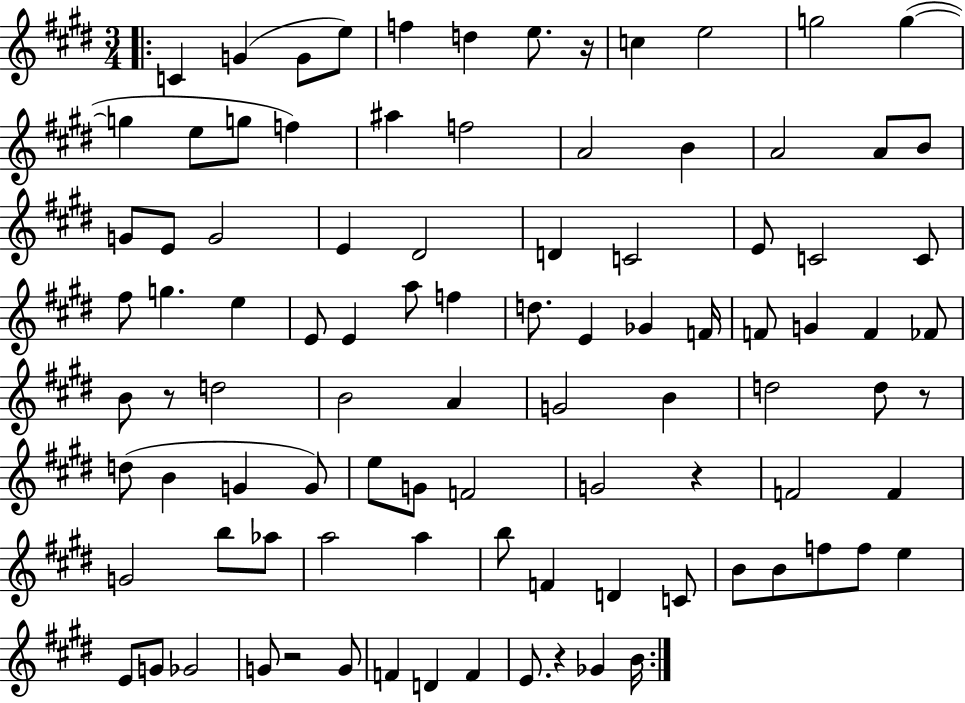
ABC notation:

X:1
T:
M:3/4
L:1/8
K:E
|: =C2 (=G2 =G e) | =f2 =d2 e3/2 z/2 | =c2 e4 | =g4 (=g2- |
=g2 e =g =f2) | ^a2 =f4 | A4 B2 | A4 A B |
=G E =G4 | E2 D4 | =D2 =C4 | E =C4 =C |
f =g3 e2 | E E2 a =f2 | =d3/2 E2 _G2 =F/2 | =F =G2 =F2 _F |
B z =d4 | B4 A2 | =G4 B2 | =d4 =d z |
(=d B2 =G2 =G) | e =G =F4 | =G4 z2 | =F4 =F2 |
=G4 b _a | a4 a2 | b =F2 =D2 =C | B B =f =f e2 |
E =G _G4 | =G z4 =G | =F2 =D2 =F2 | E3/2 z2 _G2 B/2 :|